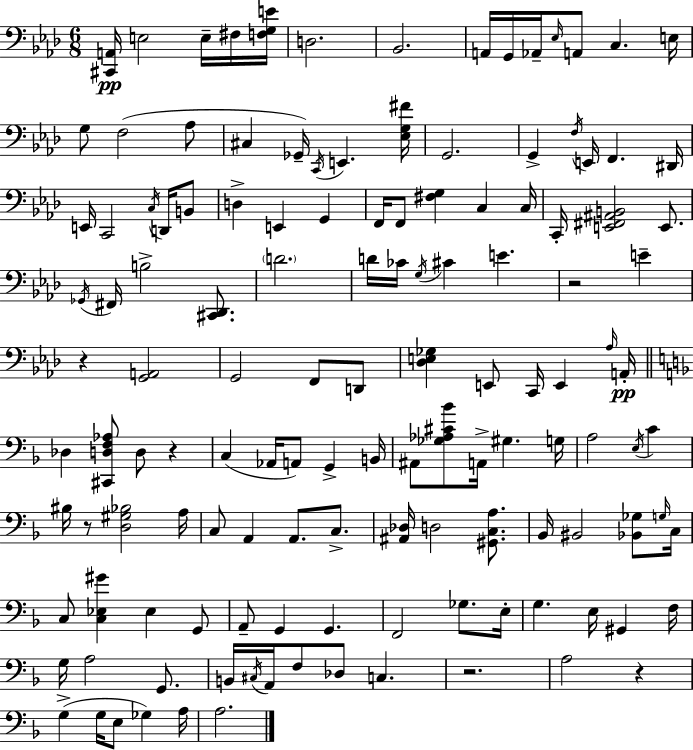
[C#2,A2]/s E3/h E3/s F#3/s [F3,G3,E4]/s D3/h. Bb2/h. A2/s G2/s Ab2/s {Eb3/s} A2/e C3/q. E3/s G3/e F3/h Ab3/e C#3/q Gb2/s {C2/s} E2/q. [Eb3,G3,F#4]/s G2/h. G2/q {F3/s} E2/s F2/q. D#2/s E2/s C2/h {C3/s} D2/s B2/e D3/q E2/q G2/q F2/s F2/e [F#3,G3]/q C3/q C3/s C2/s [E2,F#2,A#2,B2]/h E2/e. {Gb2/s} F#2/s B3/h [C#2,Db2]/e. D4/h. D4/s Cb4/s {G3/s} C#4/q E4/q. R/h E4/q R/q [G2,A2]/h G2/h F2/e D2/e [Db3,E3,Gb3]/q E2/e C2/s E2/q {Ab3/s} A2/s Db3/q [C#2,D3,F3,Ab3]/e D3/e R/q C3/q Ab2/s A2/e G2/q B2/s A#2/e [Gb3,Ab3,C#4,Bb4]/e A2/s G#3/q. G3/s A3/h {E3/s} C4/q B#3/s R/e [D3,G#3,Bb3]/h A3/s C3/e A2/q A2/e. C3/e. [A#2,Db3]/s D3/h [G#2,C3,A3]/e. Bb2/s B#2/h [Bb2,Gb3]/e {G3/s} C3/s C3/e [C3,Eb3,G#4]/q Eb3/q G2/e A2/e G2/q G2/q. F2/h Gb3/e. E3/s G3/q. E3/s G#2/q F3/s G3/s A3/h G2/e. B2/s {C#3/s} A2/s F3/e Db3/e C3/q. R/h. A3/h R/q G3/q G3/s E3/e Gb3/q A3/s A3/h.